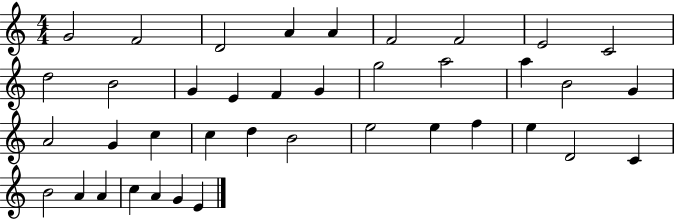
{
  \clef treble
  \numericTimeSignature
  \time 4/4
  \key c \major
  g'2 f'2 | d'2 a'4 a'4 | f'2 f'2 | e'2 c'2 | \break d''2 b'2 | g'4 e'4 f'4 g'4 | g''2 a''2 | a''4 b'2 g'4 | \break a'2 g'4 c''4 | c''4 d''4 b'2 | e''2 e''4 f''4 | e''4 d'2 c'4 | \break b'2 a'4 a'4 | c''4 a'4 g'4 e'4 | \bar "|."
}